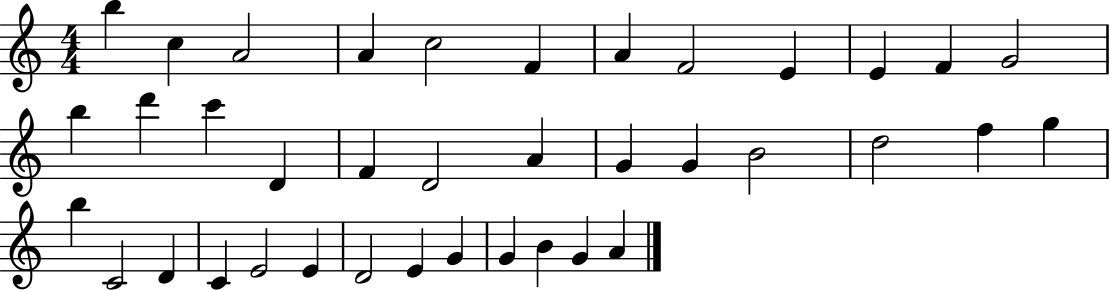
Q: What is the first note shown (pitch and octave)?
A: B5